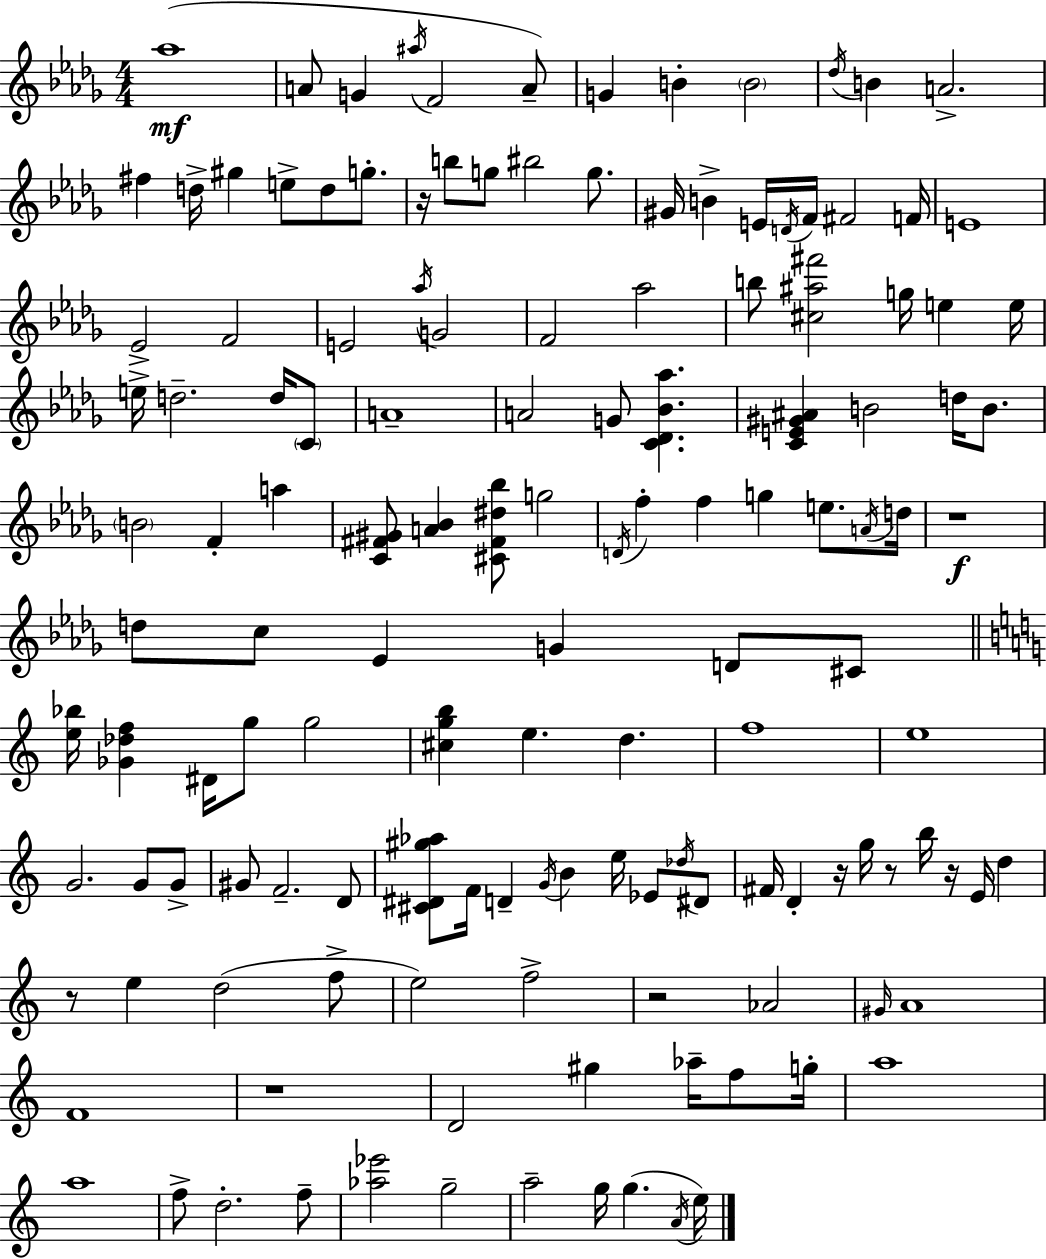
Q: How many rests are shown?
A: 8